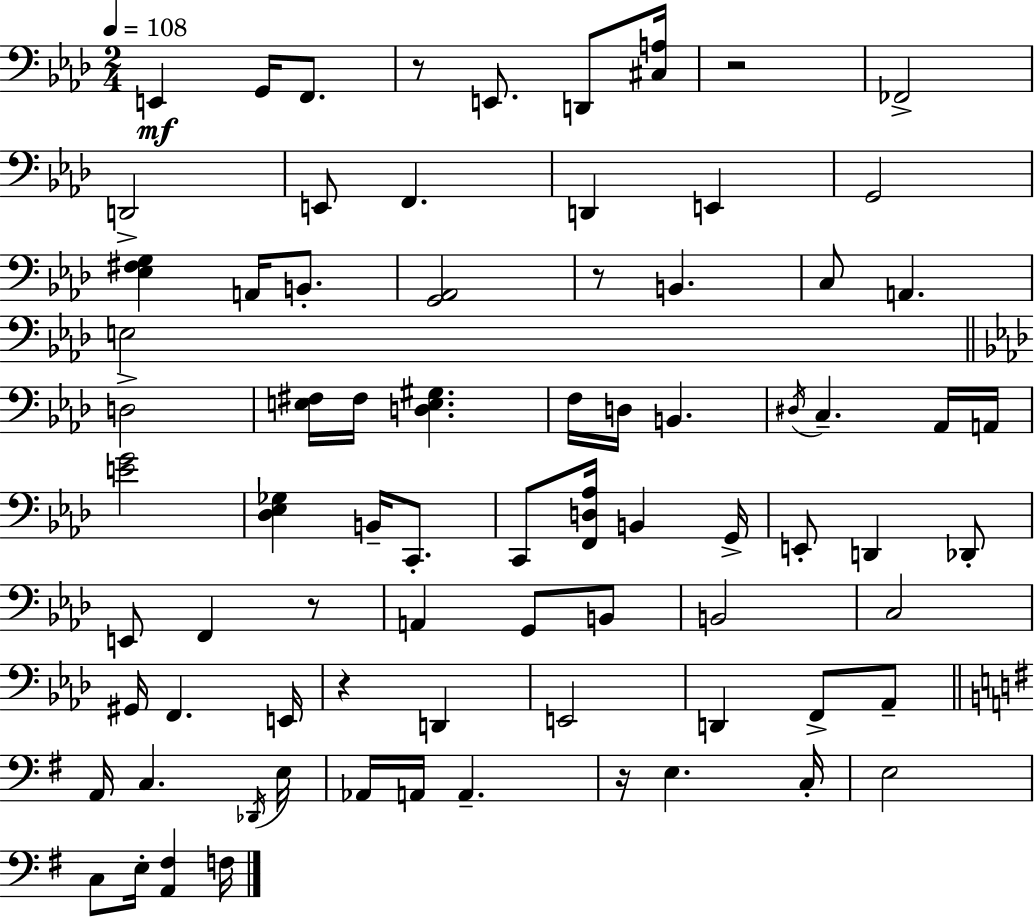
X:1
T:
M:2/4
L:1/8
Q:1/4=108
K:Ab clef=bass
!mf!=E,,2 G,,/2 F,,3/2 | z =E,,3/2 =D,, [^C,=A,]/2 | z4 | !accent!_F,,4 |
!accent!=D,,4 | =E,, F,,3 | =D,,2 =E,,2 | G,,4 |
[E,^F,G,]2 =A,,/2 .=B,,3/2 | [G,,A,,]4 | z =B,,3 | C, =A,,3 |
=E,4 ||
K:Fm clef=bass
!accent!=D,4 | [=E,^F,]/2 ^F,/2 [=D,=E,^G,]3 | F,/2 =D,/2 =B,,3 | {/^D,/2} !tenuto!C,3 A,,/2 =A,,/2 |
[=EG]4 | [D,E,_G,]2 !tenuto!=B,,/2 .C,,3/2 | C,, [F,,=D,A,]/2 =B,,2 !accent!G,,/2 | .=E,, =D,,2 ._D,, |
=E,, F,,2 z | =A,,2 G,, =B,, | =B,,4 | C,4 |
^G,,/2 F,,3 =E,,/2 | z2 =D,,2 | =E,,4 | =D,,2 !accent!F,, !tenuto!A,, ||
K:G clef=bass
A,,/2 C,3 {/_D,,/2} E,/2 | _A,,/2 =A,,/2 !tenuto!=A,,3 | z/2 E,3 .C,/2 | E,4 |
C, .E,/2 [A,,F,]2 =F,/2 |]